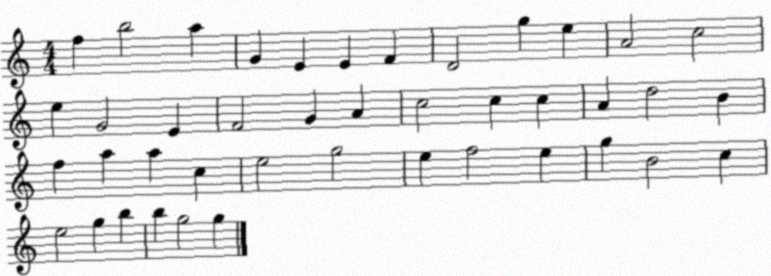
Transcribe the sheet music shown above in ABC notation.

X:1
T:
M:4/4
L:1/8
K:C
f2 b4 a2 | G2 E2 E2 F2 | D4 g2 e2 | A4 c4 |
e2 G4 E2 | F4 G2 A2 | c4 c2 c2 | A2 d4 B2 |
f2 a2 a2 c2 | e4 g4 | e2 f4 e2 | g2 B4 c2 |
e4 g2 b2 | b2 g4 g2 |]